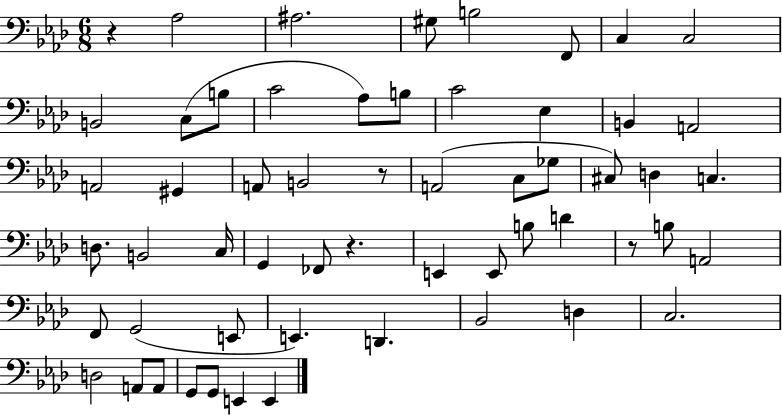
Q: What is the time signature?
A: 6/8